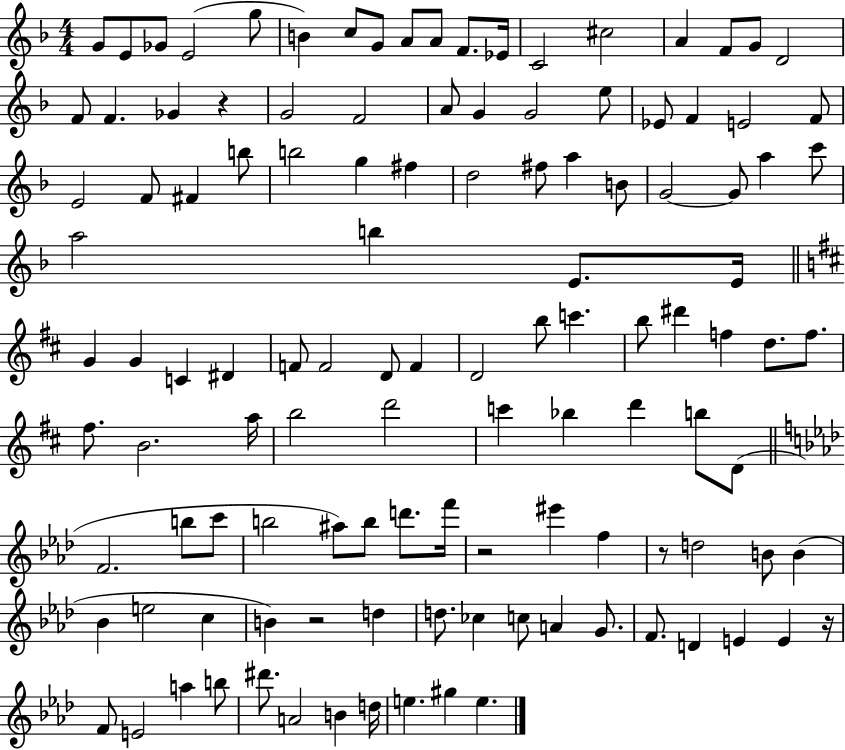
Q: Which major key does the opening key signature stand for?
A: F major